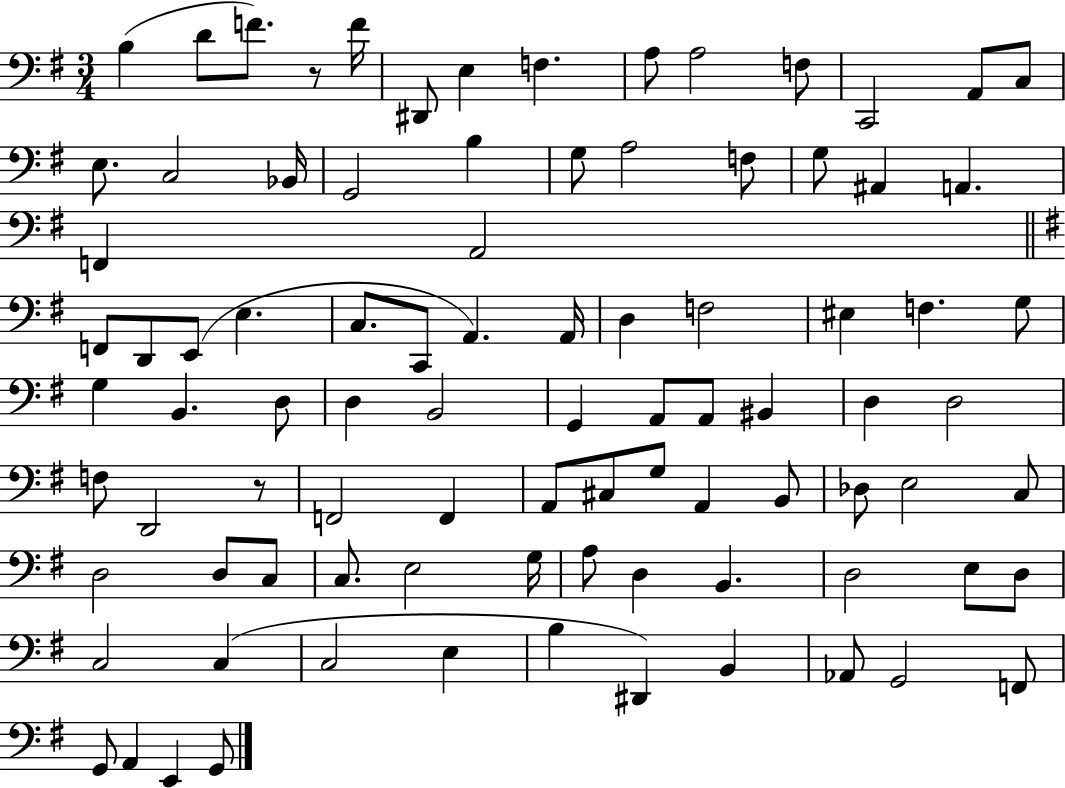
{
  \clef bass
  \numericTimeSignature
  \time 3/4
  \key g \major
  b4( d'8 f'8.) r8 f'16 | dis,8 e4 f4. | a8 a2 f8 | c,2 a,8 c8 | \break e8. c2 bes,16 | g,2 b4 | g8 a2 f8 | g8 ais,4 a,4. | \break f,4 a,2 | \bar "||" \break \key g \major f,8 d,8 e,8( e4. | c8. c,8 a,4.) a,16 | d4 f2 | eis4 f4. g8 | \break g4 b,4. d8 | d4 b,2 | g,4 a,8 a,8 bis,4 | d4 d2 | \break f8 d,2 r8 | f,2 f,4 | a,8 cis8 g8 a,4 b,8 | des8 e2 c8 | \break d2 d8 c8 | c8. e2 g16 | a8 d4 b,4. | d2 e8 d8 | \break c2 c4( | c2 e4 | b4 dis,4) b,4 | aes,8 g,2 f,8 | \break g,8 a,4 e,4 g,8 | \bar "|."
}